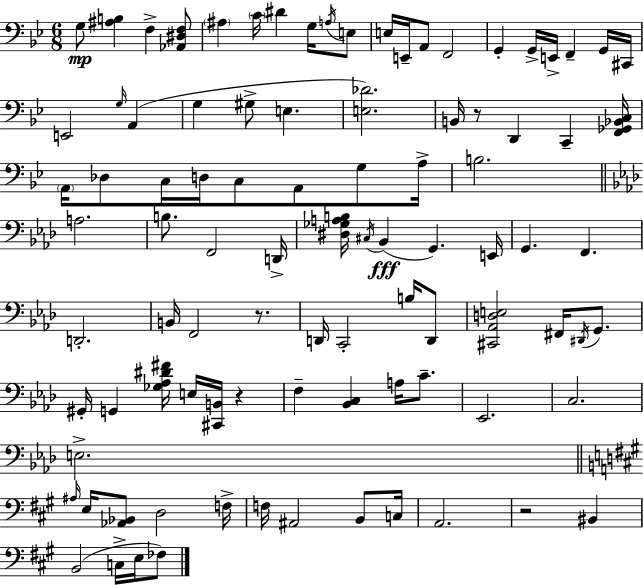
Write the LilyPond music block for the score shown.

{
  \clef bass
  \numericTimeSignature
  \time 6/8
  \key bes \major
  g8\mp <ais b>4 f4-> <aes, dis f>8 | \parenthesize ais4 \parenthesize c'16 dis'4 g16 \acciaccatura { a16 } e8 | e16 e,16-- a,8 f,2 | g,4-. g,16-> e,16-> f,4-- g,16 cis,16 | \break e,2 \grace { g16 }( a,4 | g4 gis8-> e4. | <e des'>2.) | b,16 r8 d,4 c,4-- <f, ges, bes, c>16 | \break \parenthesize a,16 des8 c16 d16 c8 a,8 g8 a16-> | b2. | \bar "||" \break \key aes \major a2. | b8. f,2 d,16-> | <dis ges a b>16 \acciaccatura { cis16 }(\fff bes,4 g,4.) e,16 | g,4. f,4. | \break d,2.-. | b,16 f,2 r8. | d,16 c,2-. b16 d,8 | <cis, aes, d e>2 fis,16 \acciaccatura { dis,16 } g,8. | \break gis,16-. g,4 <ges aes dis' fis'>16 e16 <cis, b,>16 r4 | f4-- <bes, c>4 a16 c'8.-- | ees,2. | c2. | \break e2.-> | \bar "||" \break \key a \major \grace { ais16 } e16 <aes, bes,>8 d2 f16-> | f16 ais,2 b,8 c16 | a,2. | r2 bis,4 | \break b,2( c16-> e16 fes8) | \bar "|."
}